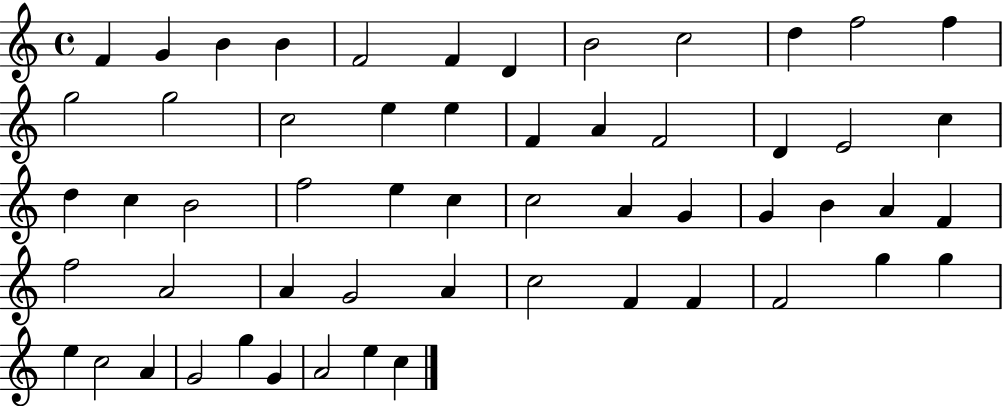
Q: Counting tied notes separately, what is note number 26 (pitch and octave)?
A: B4